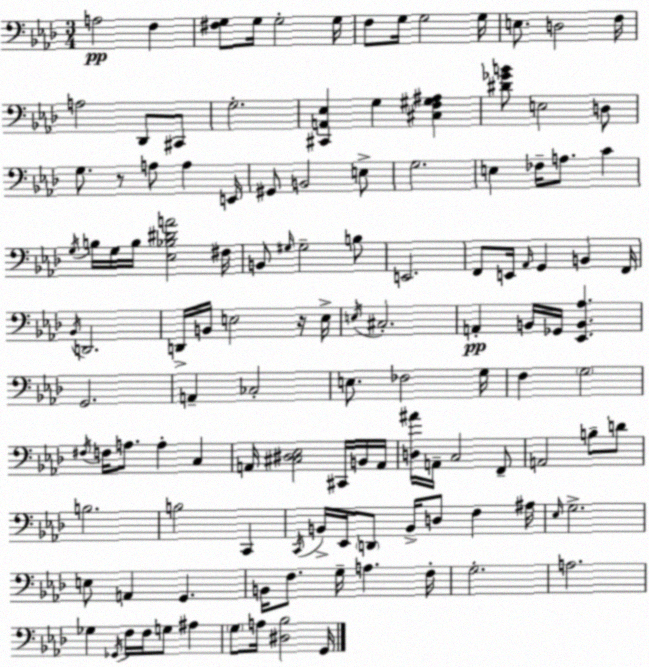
X:1
T:
M:3/4
L:1/8
K:Fm clef=bass
!pp!=A,4 F,2 | [^F,G,] G,/2 .G,4 G,/2 | F, G,/2 G,4 G,/2 | =E,3/2 =D,4 F,/2 |
=A,4 D,, ^C,, | .G,6 | [^C,,=A,,E,]2 G,2 [^C,F,^G,^A,]2 | [^D_G=B] =E,4 =D, |
G,3/2 z =A, =A,2 =E,,/2 | ^G,, =B,,4 !accent!=E, | G,6 | =E,2 !tenuto!_F,/2 =A,3/2 C2 |
{/G,/2} =B,/2 G,/2 =B,/2 [E,_B,^D=A]4 ^F,/2 | =B,, {^G,/2} !tenuto!^G,4 =B, | =E,,6 | F,, =E,,/2 {A,,/2} G,,2 =B,,2 F,,/2 |
{/B,,/2} =D,,6 | !accent!=D,,/2 =B,,/2 =E,4 z/2 !accent!=E,/2 | {/=E,/2} .^C,6 | !pp!.=A,,2 =B,,/2 _G,,/2 [E,,=B,,_A,]3 |
G,,6 | !tenuto!=A,,2 ._C,4 | =E,3/2 _F,4 G,/2 | F,2 G,4 |
{/^F,/2} =F,/2 =A,3/2 .=A,2 C,2 | =A,,/2 [^C,^D,E,]4 ^C,,/2 =B,,/2 =A,,/2 | [=D,^A]/2 !tenuto!=A,,/2 C,4 !tenuto!F,, | =A,,4 !tenuto!=B, =D |
=B,6 | =B,4 C,,2 | {/C,,/2} !accent!=B,,/2 E,,/2 =D,, !accent!=B,,/2 =D, F,2 ^A,/2 | {E,/2} !accent!G,6 |
=E, =A,,2 G,,3 | =B,,/2 F,3/2 !tenuto!G,/2 =A,3 .F,/2 | .G,6 | =A,6 |
_G,2 {/_G,,/2} F,/2 F,/2 =G, ^A,2 | G, =A,/2 [^D,B,]4 G,,/2 |]